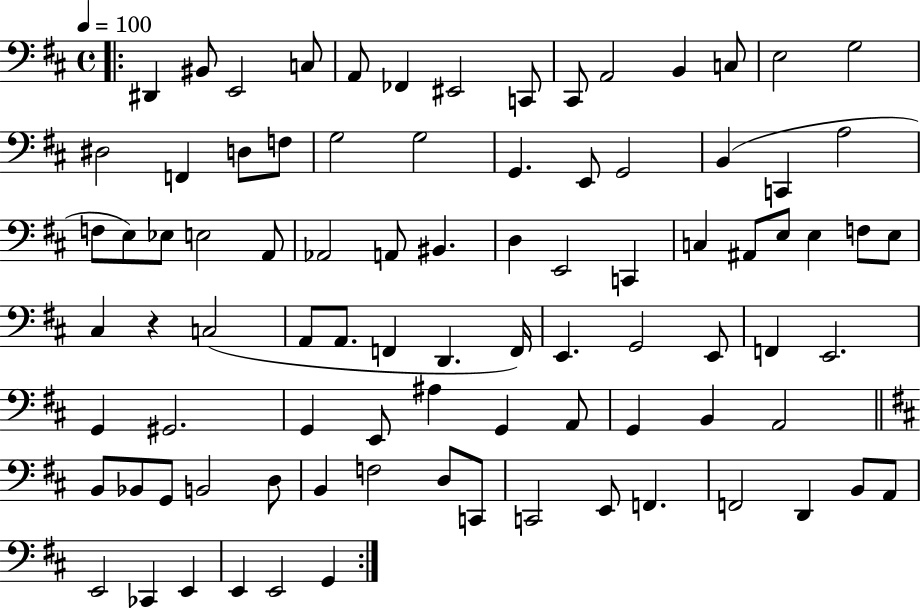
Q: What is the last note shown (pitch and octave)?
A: G2